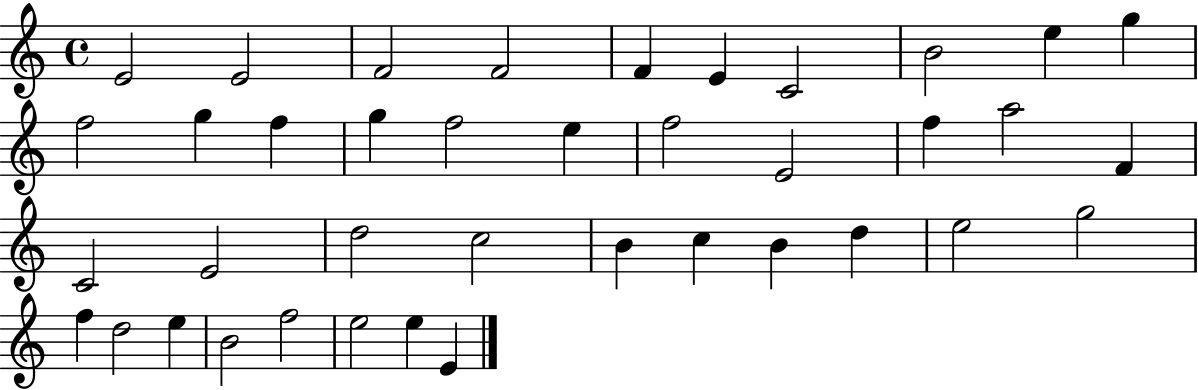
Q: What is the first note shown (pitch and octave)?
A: E4